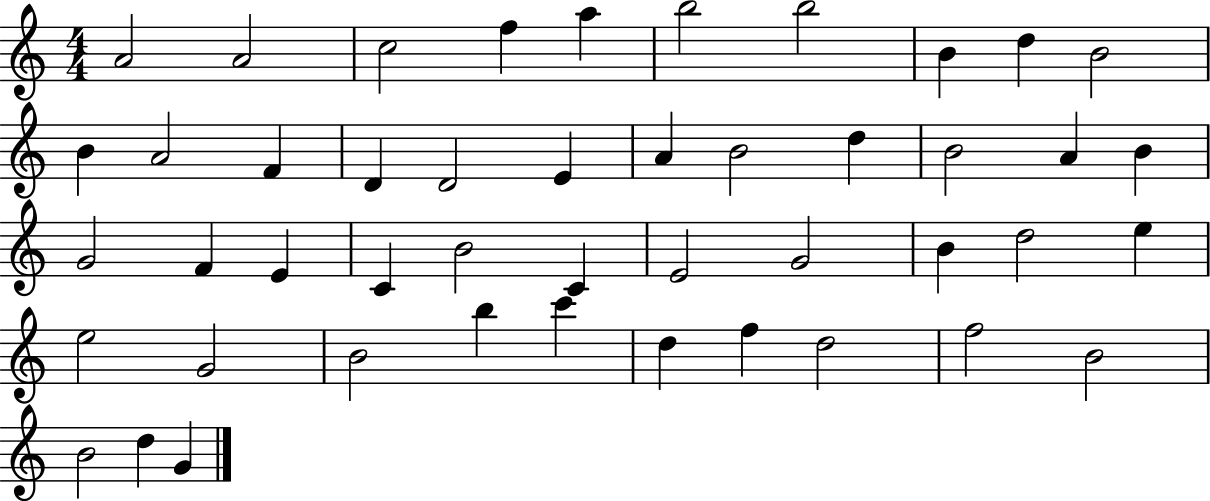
A4/h A4/h C5/h F5/q A5/q B5/h B5/h B4/q D5/q B4/h B4/q A4/h F4/q D4/q D4/h E4/q A4/q B4/h D5/q B4/h A4/q B4/q G4/h F4/q E4/q C4/q B4/h C4/q E4/h G4/h B4/q D5/h E5/q E5/h G4/h B4/h B5/q C6/q D5/q F5/q D5/h F5/h B4/h B4/h D5/q G4/q